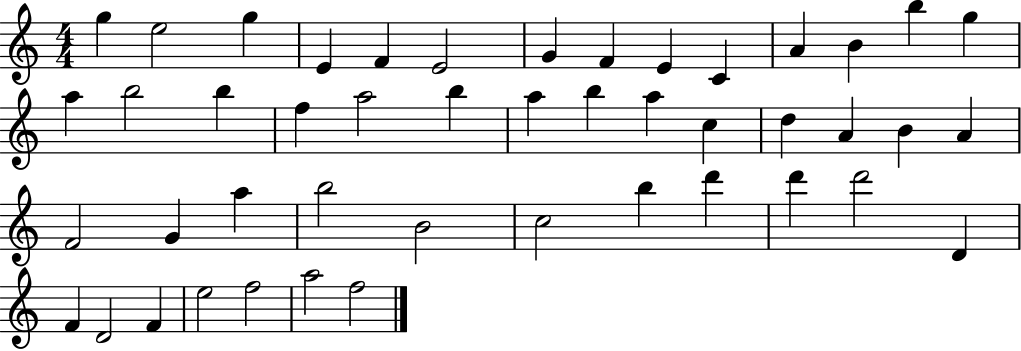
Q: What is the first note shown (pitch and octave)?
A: G5